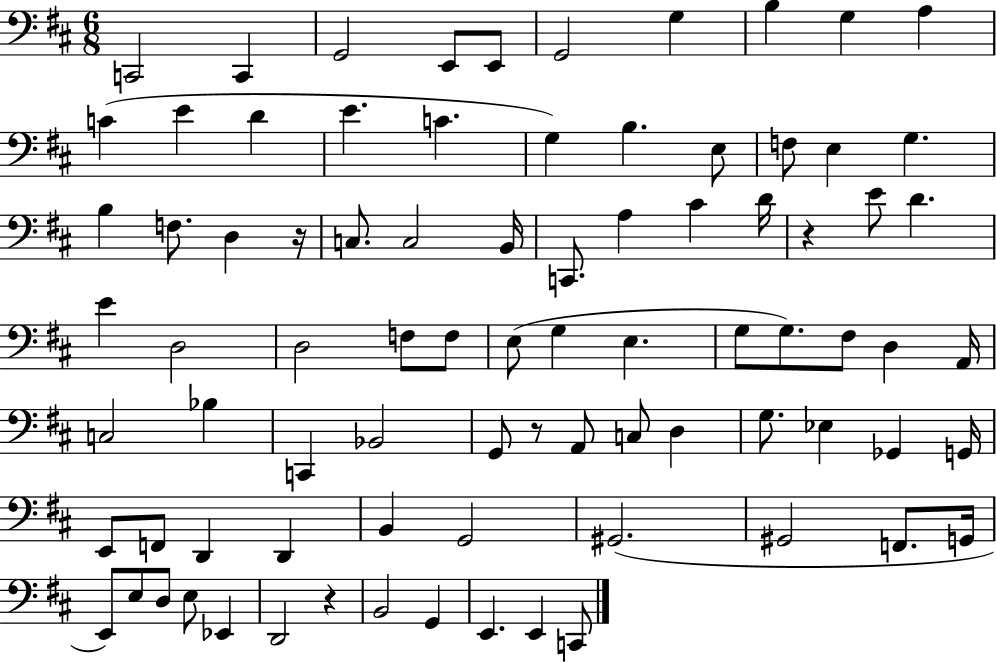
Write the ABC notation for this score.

X:1
T:
M:6/8
L:1/8
K:D clef=bass
=C,,4 =C,,2 | G,,4 E,, E,, | G,,4 G,2 | B,2 G,2 A,2 |
(=C2 E2 D2 | E3 =C3 | G,2) B,3 E, | =F, E,2 G,3 |
B,2 =F,3/2 D,2 z/2 | =C,3/2 =C,4 B,,/2 | =C,,3/2 A,2 ^C2 D/2 | z2 E D3 |
E2 D,4 | D,4 =F, =F, | (E, G,2 E,3 | G, G,3/2) F, D,2 A,,/2 |
=C,4 _B,2 | =C,,2 _B,,4 | G,, z A,, =C, D,2 | G,3/2 _E,2 _G,,2 =G,,/2 |
E,, =F,, D,,2 D,,2 | B,,2 G,,4 | (^G,,6 | ^G,,4 =F,,3/2 =G,,/2 |
E,,) E, D, E, _E,,2 | D,,4 z2 | B,,4 G,,2 | E,,3 E,,2 =C,, |]